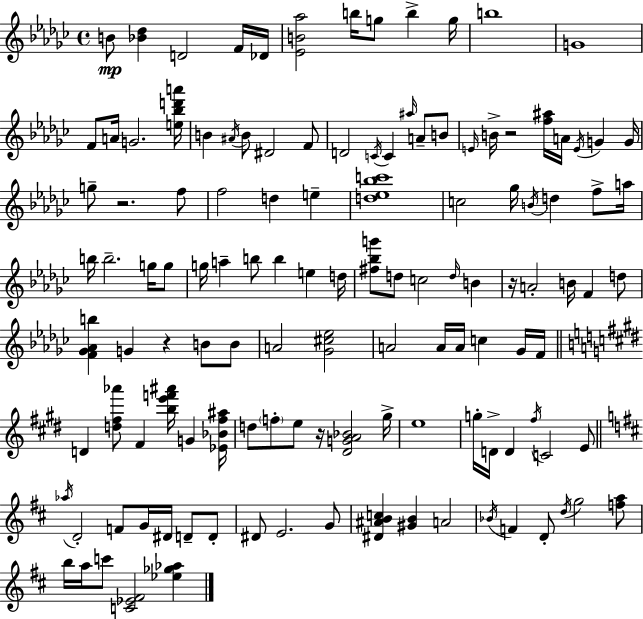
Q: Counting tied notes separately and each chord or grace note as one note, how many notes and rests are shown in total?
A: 124